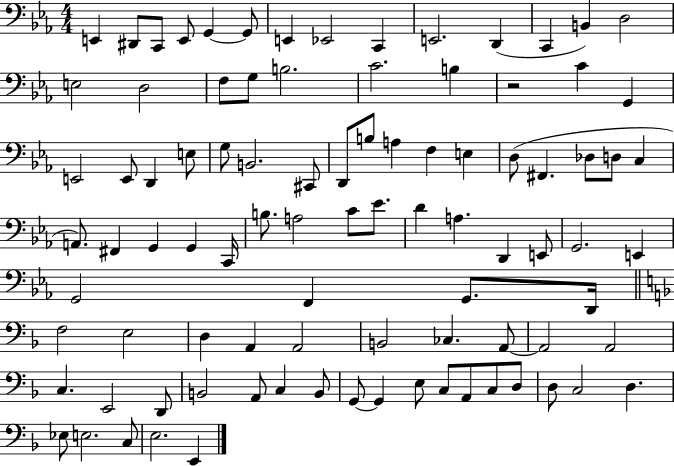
{
  \clef bass
  \numericTimeSignature
  \time 4/4
  \key ees \major
  e,4 dis,8 c,8 e,8 g,4~ g,8 | e,4 ees,2 c,4 | e,2. d,4( | c,4 b,4) d2 | \break e2 d2 | f8 g8 b2. | c'2. b4 | r2 c'4 g,4 | \break e,2 e,8 d,4 e8 | g8 b,2. cis,8 | d,8 b8 a4 f4 e4 | d8( fis,4. des8 d8 c4 | \break a,8.) fis,4 g,4 g,4 c,16 | b8. a2 c'8 ees'8. | d'4 a4. d,4 e,8 | g,2. e,4 | \break g,2 f,4 g,8. d,16 | \bar "||" \break \key f \major f2 e2 | d4 a,4 a,2 | b,2 ces4. a,8~ | a,2 a,2 | \break c4. e,2 d,8 | b,2 a,8 c4 b,8 | g,8~ g,4 e8 c8 a,8 c8 d8 | d8 c2 d4. | \break ees8 e2. c8 | e2. e,4 | \bar "|."
}